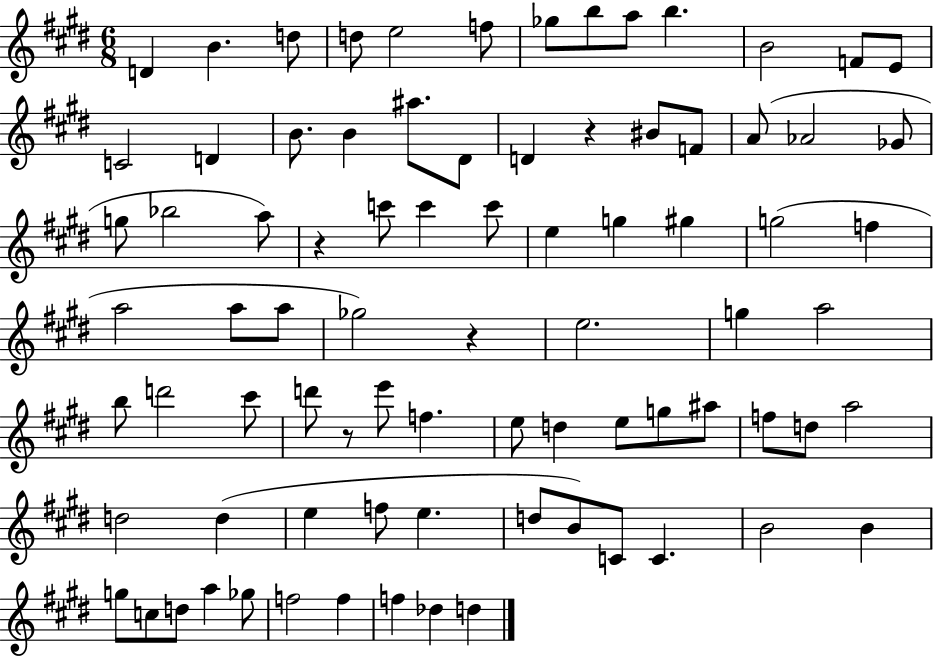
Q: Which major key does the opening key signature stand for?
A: E major